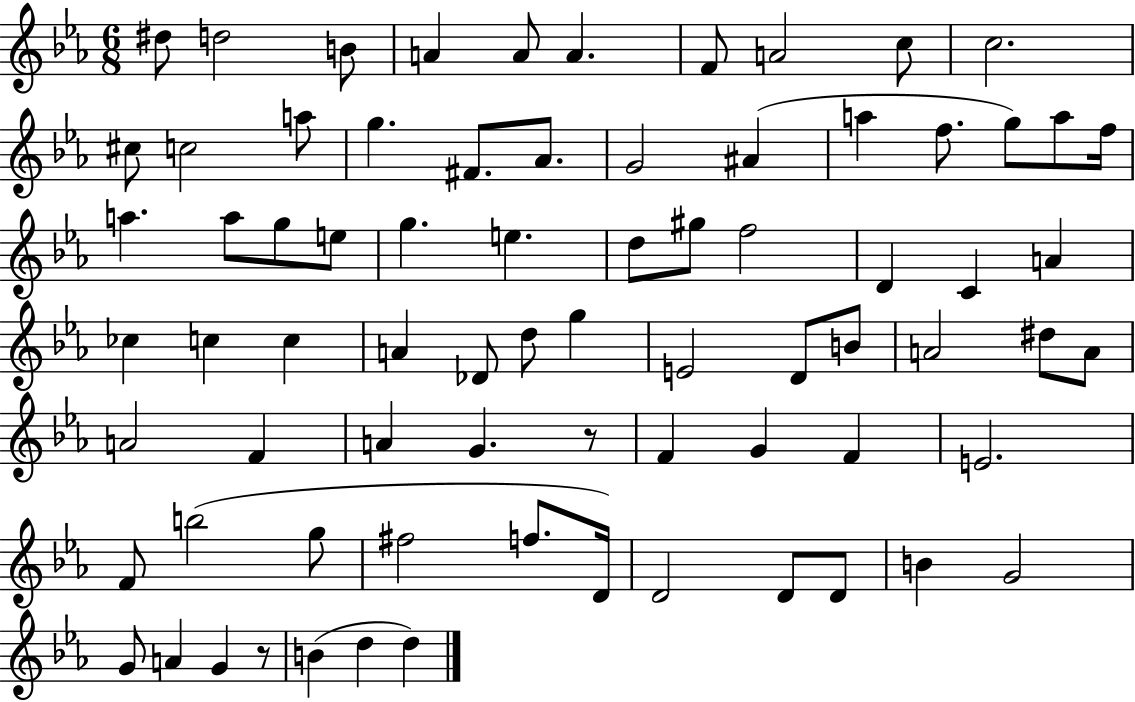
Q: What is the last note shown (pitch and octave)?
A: D5